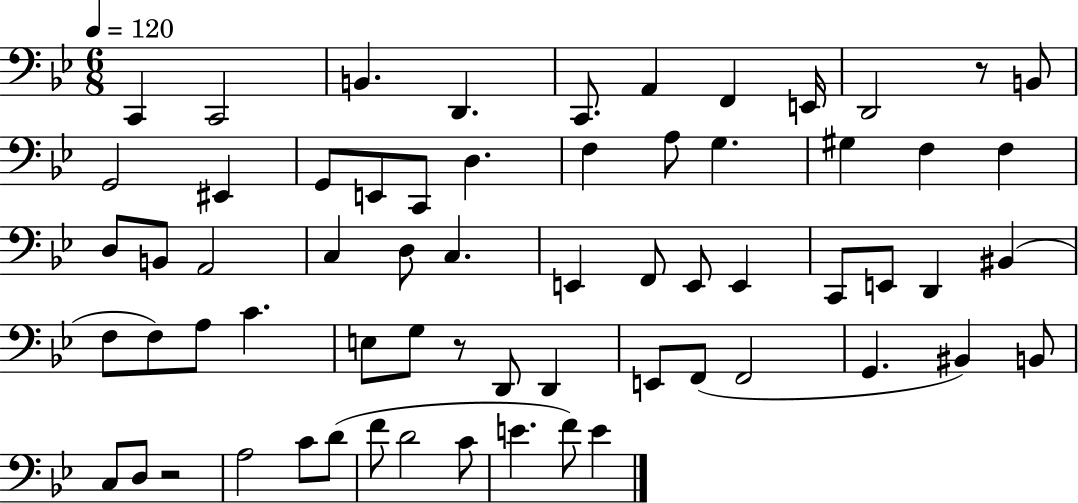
X:1
T:
M:6/8
L:1/8
Q:1/4=120
K:Bb clef=bass
C,,2 C,,4 | =B,,3 D,,3 | C,,3/2 A,,2 F,,2 =E,,/2 | D,,4 z =B,, |
G,,4 ^E,,2 | G,, =E,, C,, D,3 | F,2 A, G,3 | ^G,2 F,2 F,2 |
D, =B,, A,,4 | C,2 D, C,3 | =E,,2 F,, =E,, =E,,2 | C,, =E,, D,,2 (^B,,2 |
F, F,) A, C3 | =E, G, z D,, D,,2 | =E,, (F,, F,,4 | G,,3 ^B,,2) =B,, |
C, D, z4 | A,4 C (D | F D4 C | =E3 F) =E2 |]